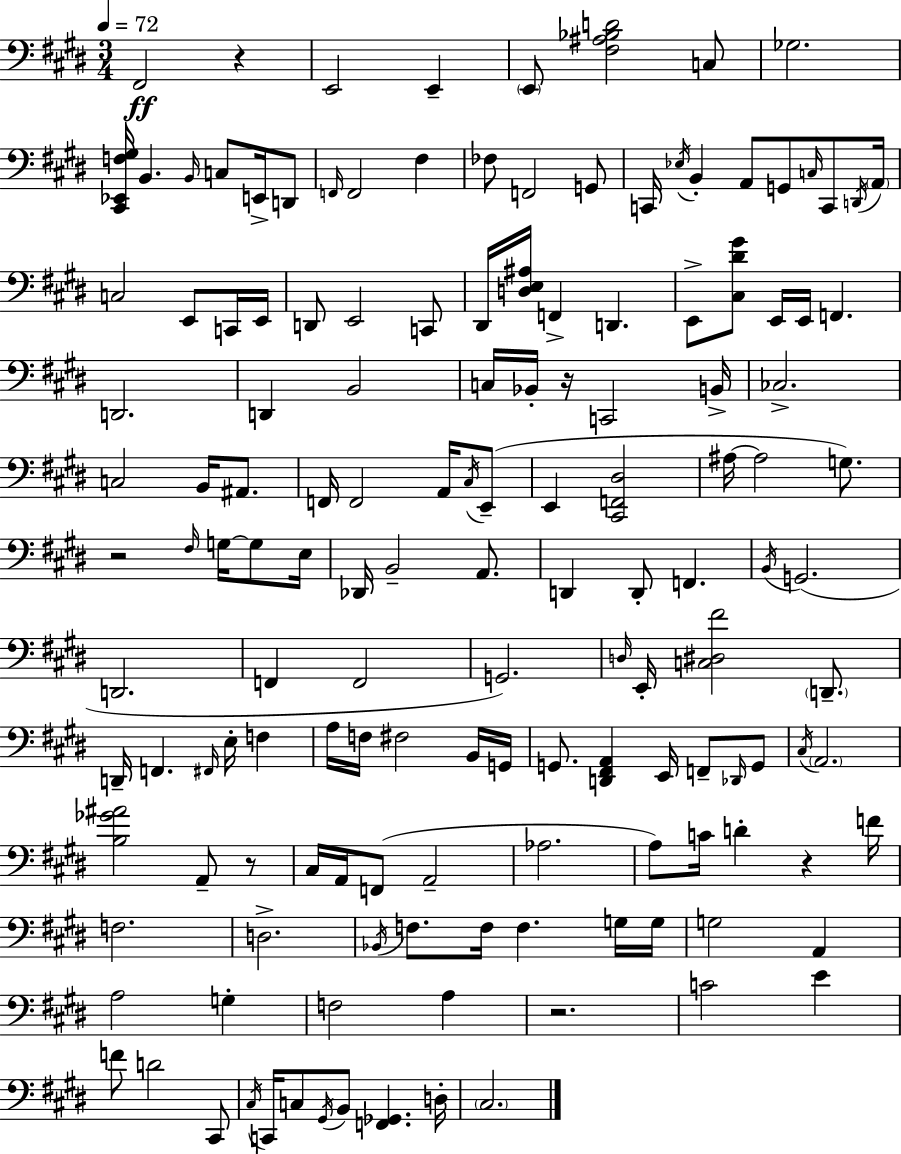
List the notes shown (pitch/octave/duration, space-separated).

F#2/h R/q E2/h E2/q E2/e [F#3,A#3,Bb3,D4]/h C3/e Gb3/h. [C#2,Eb2,F3,G#3]/s B2/q. {B2/s} C3/e E2/s D2/e {F2/s} F2/h F#3/q Fb3/e F2/h G2/e C2/s {Eb3/s} B2/q A2/e G2/e {C3/s} C2/e {D2/s} A2/s C3/h E2/e C2/s E2/s D2/e E2/h C2/e D#2/s [D3,E3,A#3]/s F2/q D2/q. E2/e [C#3,D#4,G#4]/e E2/s E2/s F2/q. D2/h. D2/q B2/h C3/s Bb2/s R/s C2/h B2/s Cb3/h. C3/h B2/s A#2/e. F2/s F2/h A2/s {C#3/s} E2/e E2/q [C#2,F2,D#3]/h A#3/s A#3/h G3/e. R/h {F#3/s} G3/s G3/e E3/s Db2/s B2/h A2/e. D2/q D2/e F2/q. {B2/s} G2/h. D2/h. F2/q F2/h G2/h. {D3/s} E2/s [C3,D#3,F#4]/h D2/e. D2/s F2/q. {F#2/s} E3/s F3/q A3/s F3/s F#3/h B2/s G2/s G2/e. [D2,F#2,A2]/q E2/s F2/e {Db2/s} G2/e {C#3/s} A2/h. [B3,Gb4,A#4]/h A2/e R/e C#3/s A2/s F2/e A2/h Ab3/h. A3/e C4/s D4/q R/q F4/s F3/h. D3/h. {Bb2/s} F3/e. F3/s F3/q. G3/s G3/s G3/h A2/q A3/h G3/q F3/h A3/q R/h. C4/h E4/q F4/e D4/h C#2/e {C#3/s} C2/s C3/e {G#2/s} B2/e [F2,Gb2]/q. D3/s C#3/h.